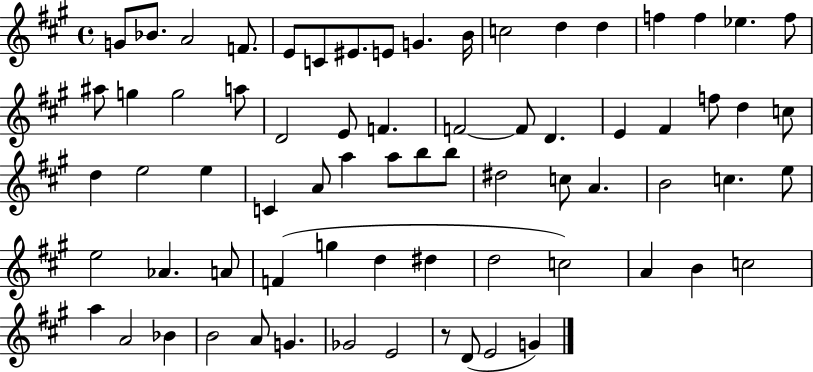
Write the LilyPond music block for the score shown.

{
  \clef treble
  \time 4/4
  \defaultTimeSignature
  \key a \major
  g'8 bes'8. a'2 f'8. | e'8 c'8 eis'8. e'8 g'4. b'16 | c''2 d''4 d''4 | f''4 f''4 ees''4. f''8 | \break ais''8 g''4 g''2 a''8 | d'2 e'8 f'4. | f'2~ f'8 d'4. | e'4 fis'4 f''8 d''4 c''8 | \break d''4 e''2 e''4 | c'4 a'8 a''4 a''8 b''8 b''8 | dis''2 c''8 a'4. | b'2 c''4. e''8 | \break e''2 aes'4. a'8 | f'4( g''4 d''4 dis''4 | d''2 c''2) | a'4 b'4 c''2 | \break a''4 a'2 bes'4 | b'2 a'8 g'4. | ges'2 e'2 | r8 d'8( e'2 g'4) | \break \bar "|."
}